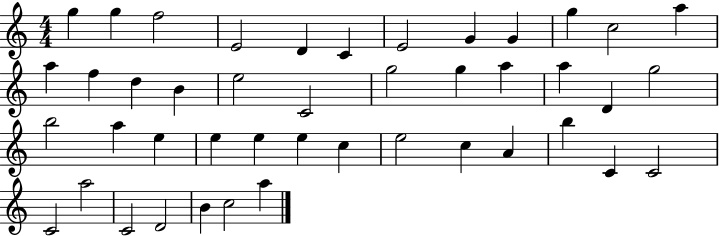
G5/q G5/q F5/h E4/h D4/q C4/q E4/h G4/q G4/q G5/q C5/h A5/q A5/q F5/q D5/q B4/q E5/h C4/h G5/h G5/q A5/q A5/q D4/q G5/h B5/h A5/q E5/q E5/q E5/q E5/q C5/q E5/h C5/q A4/q B5/q C4/q C4/h C4/h A5/h C4/h D4/h B4/q C5/h A5/q